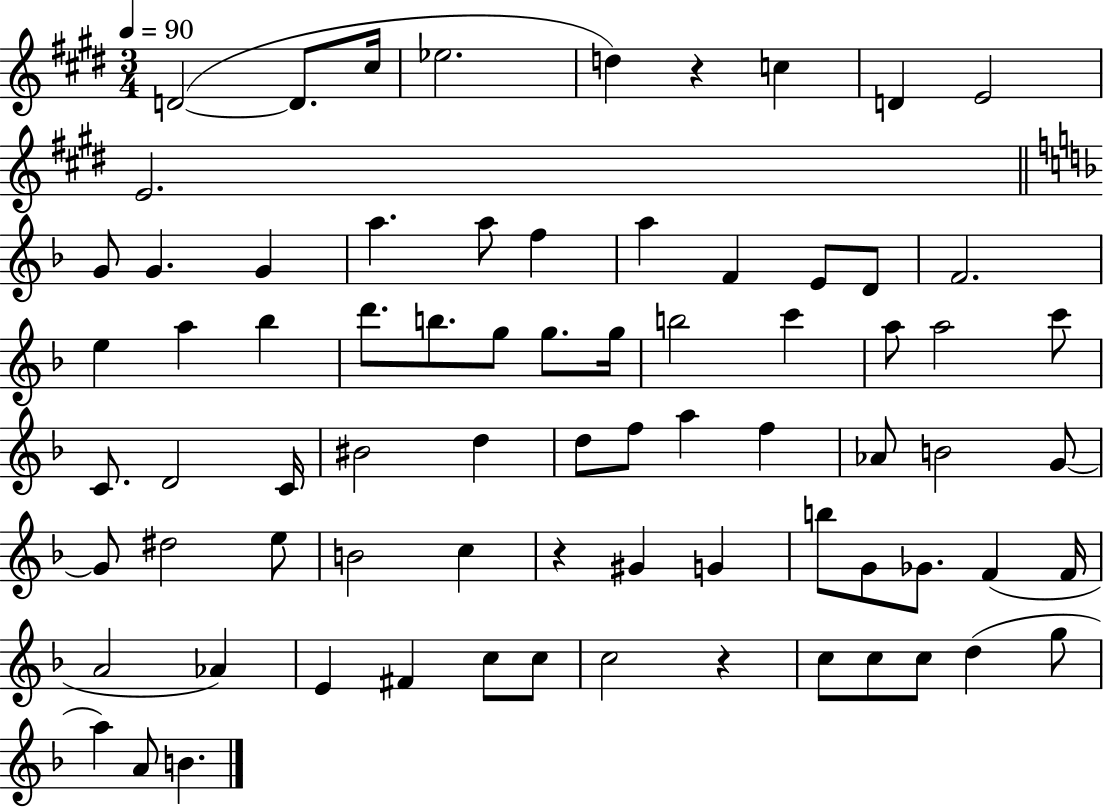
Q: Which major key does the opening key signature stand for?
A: E major